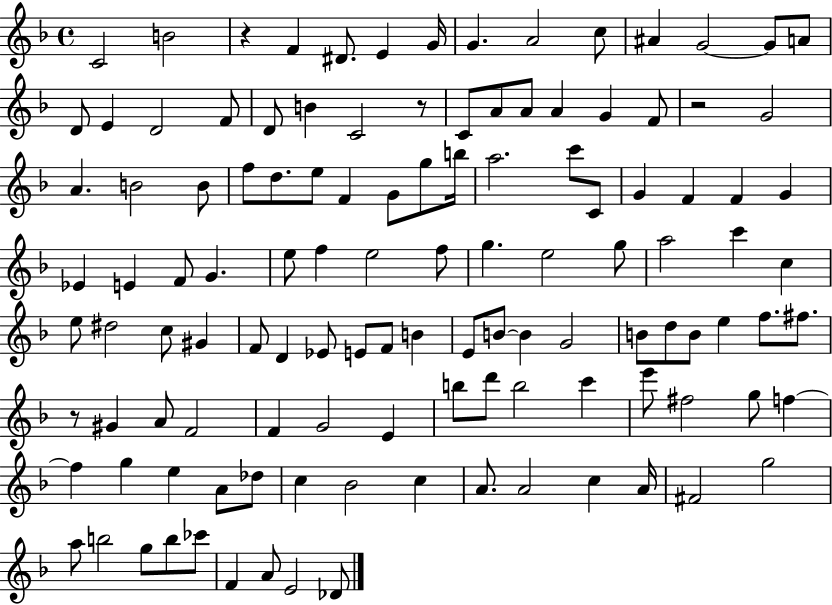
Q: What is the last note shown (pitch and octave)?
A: Db4